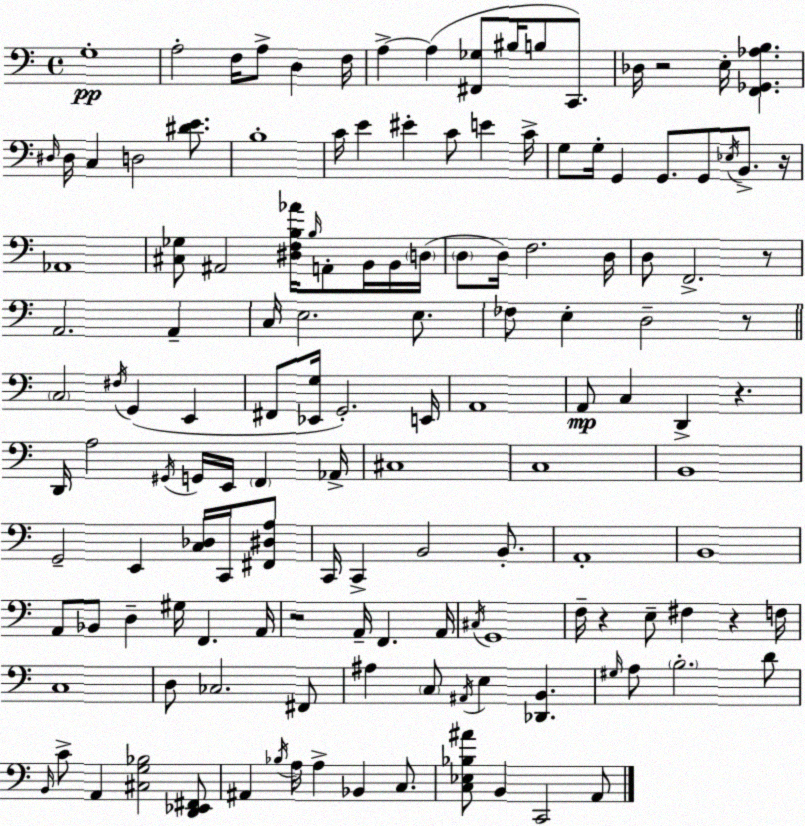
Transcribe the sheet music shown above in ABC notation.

X:1
T:
M:C
L:1/8
K:Am clef=bass
!pp!.G,8 | .A,4 F,/2 !accent!A, D,2 F,/2 | !accent!A,2- (A,2 [^F,,_G,] ^B,/2 =B, C,,3/2) | _D,/2 z4 .E,/2 [F,,_G,,_A,B,]3 |
{^D,/2} ^D,/2 C,2 =D,4 [^DE]3/2 | .B,8 | C/2 E2 .^E2 C =E2 !accent!C/2 | G, .G,/2 G,,2 G,,3/2 G,, {/_E,/2} !accent!B,,3/2 z/2 |
_A,,8 | [^C,_G,] ^A,,4 [^D,F,B,_A]/2 {B,/2} .=A,, B,,/2 B,,/2 (=D,/2 | D, D,/2) F,6 D,/2 | D, !accent!F,,6 z |
A,,6 !tenuto!A,,2 | C,/2 E,6 E,3/2 | _F, .E,2 !tenuto!D,4 z ||
K:C clef=bass
C,4 {/^F,/2} (G,,2 E,,2 | ^F,, [_E,,G,]/2 .G,,6) =E,,/2 | A,,8 | !mp!A,, C,2 !accent!D,,2 z3 |
D,,/2 A,4 {/^G,,/2} =G,,/2 E,,/2 F,,2 !accent!_A,,/2 | ^C,8 | C,8 | B,,8 |
!tenuto!G,,4 E,,2 [C,_D,]/2 C,,/2 [^F,,^D,A,] | C,,/2 !accent!C,,2 B,,4 .B,,3/2 | .A,,8 | B,,8 |
A,, _B,, !tenuto!D,2 ^G,/2 F,,3 A,,/2 | z4 !tenuto!A,,/2 F,,3 A,,/2 | {/^C,/2} G,,8 | !tenuto!F,/2 z2 !tenuto!E, ^F,2 z2 =F,/2 |
C,8 | D, _C,6 ^F,, | ^A,2 C, {/^A,,/2} E,2 [_D,,B,,]3 | {^G,/2} A, .B,6 D |
{B,,/2} !accent!C A,,2 [^C,G,_B,]4 [D,,_E,,^F,,] | ^A,,2 {/_B,/2} =A,/2 !accent!=A,2 _B,,2 C,3/2 | [C,_E,_B,^A] =B,,2 C,,4 =A,, |]